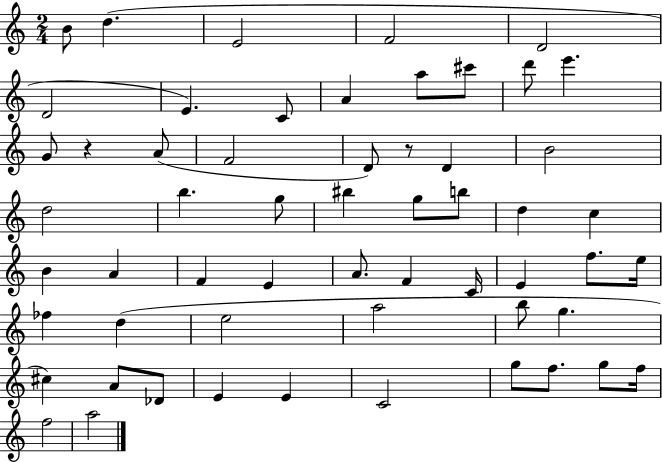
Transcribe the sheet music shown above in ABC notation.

X:1
T:
M:2/4
L:1/8
K:C
B (d3 | E4 | F4 | D4 |
D4 | E3) C | A2 a ^c' | d' e'3 |
G z2 (A | F4 | D) z D2 | B4 |
d4 | b3 g | ^b2 g =b | d2 c2 |
B2 A2 | F2 E2 | A3/2 F2 C/2 | E2 f3/2 e/2 |
_f2 (d2 | e4 | a4 | b g3 |
^c2) A _D | E2 E2 | C4 | g f3/2 g f/2 |
f4 | a4 |]